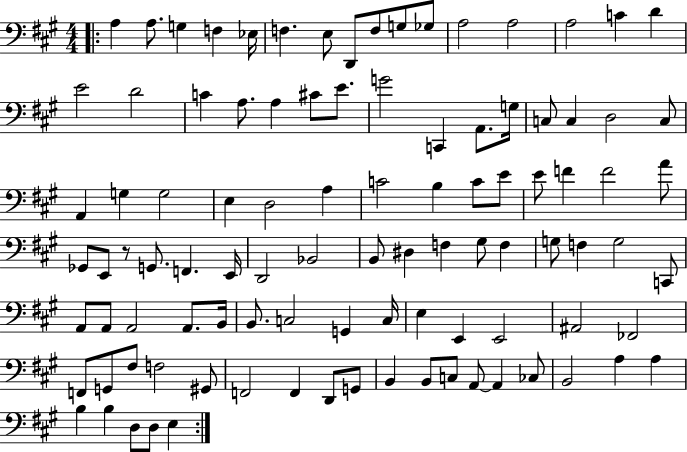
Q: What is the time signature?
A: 4/4